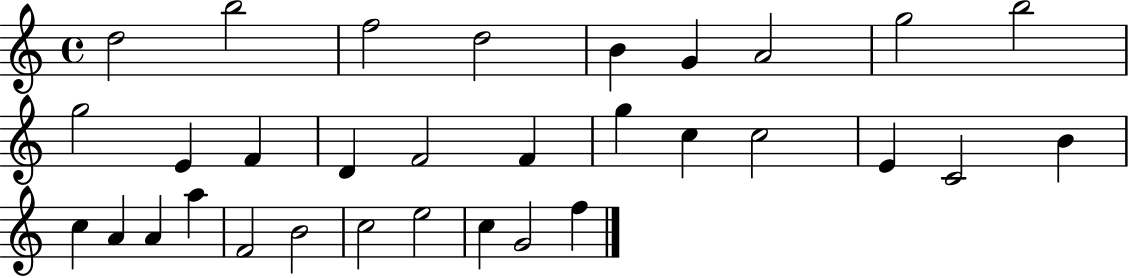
{
  \clef treble
  \time 4/4
  \defaultTimeSignature
  \key c \major
  d''2 b''2 | f''2 d''2 | b'4 g'4 a'2 | g''2 b''2 | \break g''2 e'4 f'4 | d'4 f'2 f'4 | g''4 c''4 c''2 | e'4 c'2 b'4 | \break c''4 a'4 a'4 a''4 | f'2 b'2 | c''2 e''2 | c''4 g'2 f''4 | \break \bar "|."
}